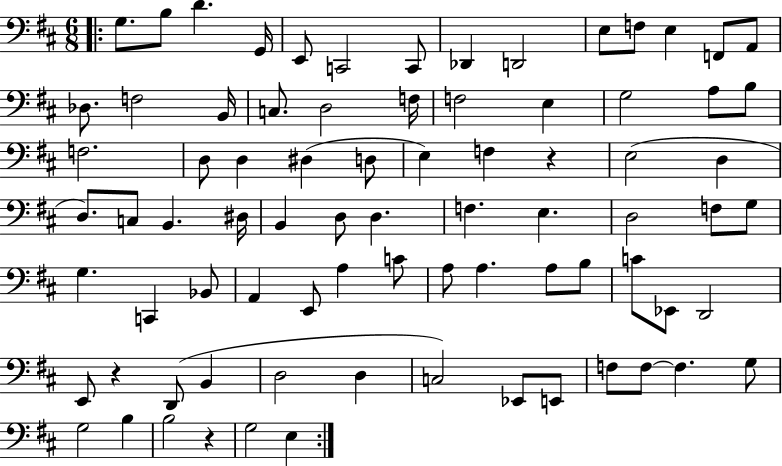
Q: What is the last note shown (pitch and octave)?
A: E3